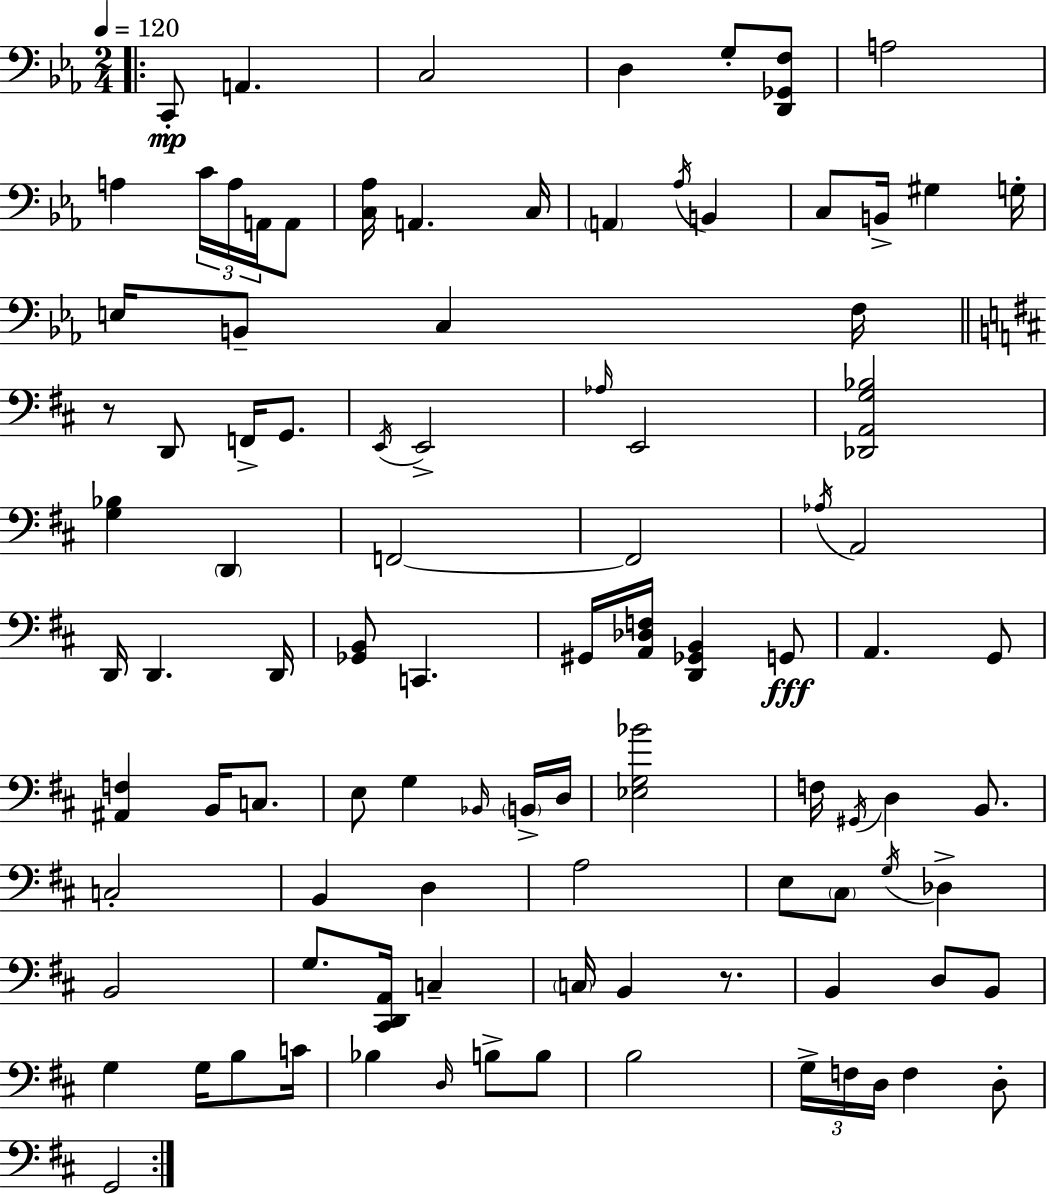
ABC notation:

X:1
T:
M:2/4
L:1/8
Q:1/4=120
K:Cm clef=bass
|: !mp!.C,, =A,,3 | C,4 | D,2 .G, [D,,_G,,F,] | =A,4 |
=A,2 (3C/2 =A,/2 =A,,/2 =A,, | [C,A,]/2 =A,,3 C,/2 | =A,,2 {/_A,/2} =B,,2 | C, !accent!=B,,/2 ^G,2 .=G,/2 |
=E,/2 !tenuto!=B,, C,2 F,/2 ||
K:Bm clef=bass
z D,, !accent!=F,,/2 G,,3/2 | {/E,,/2} !accent!E,,4 | {_A,/2} E,,4 | [_D,,A,,G,_B,]4 |
[G,_B,]2 D,,2 | =F,,4- | =F,,4 | {/_A,/2} =A,,4 |
D,,/2 D,,3 D,,/2 | [_G,,B,,] =C,,3 | ^G,,/2 [A,,_D,=F,]/2 [=D,,_G,,B,,]2 !fff!=G,, | A,,3 G,, |
[^A,,=F,]2 B,,/2 =C,3/2 | E, G,2 {_B,,/2} !accent!=B,,/2 D,/2 | [_E,G,_B]4 | =F,/2 {/^G,,/2} D,2 B,,3/2 |
.=C,4 | B,,2 D,2 | A,4 | E, C, {/G,/2} !accent!_D,2 |
B,,4 | G,3/2 [C,,D,,A,,]/2 !tenuto!=C,2 | =C,/2 B,,2 z3/2 | B,,2 D, B,, |
G,2 G,/2 B, =C/2 | _B,2 {D,/2} !accent!=B, =B, | B,4 | (3!accent!G,/2 =F,/2 D,/2 =F,2 .D, |
G,,4 :|